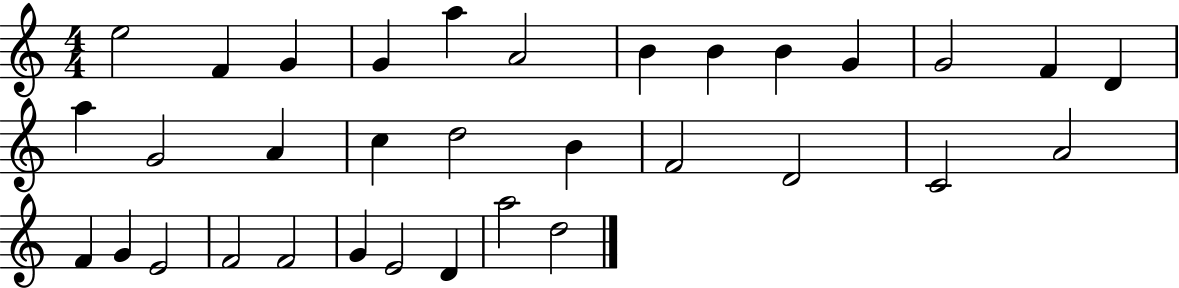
{
  \clef treble
  \numericTimeSignature
  \time 4/4
  \key c \major
  e''2 f'4 g'4 | g'4 a''4 a'2 | b'4 b'4 b'4 g'4 | g'2 f'4 d'4 | \break a''4 g'2 a'4 | c''4 d''2 b'4 | f'2 d'2 | c'2 a'2 | \break f'4 g'4 e'2 | f'2 f'2 | g'4 e'2 d'4 | a''2 d''2 | \break \bar "|."
}